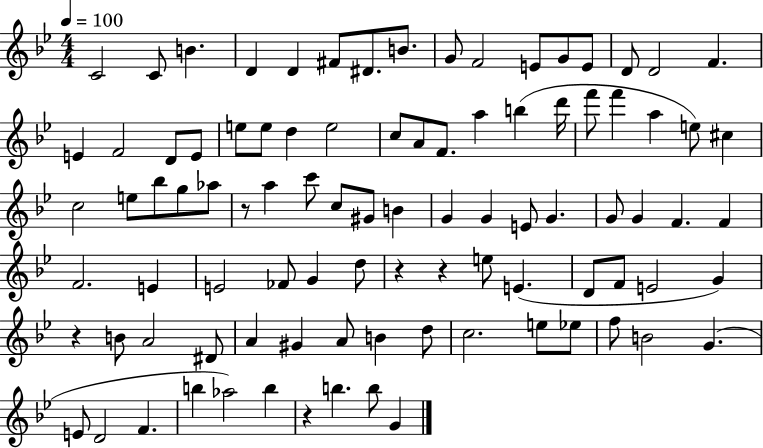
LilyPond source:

{
  \clef treble
  \numericTimeSignature
  \time 4/4
  \key bes \major
  \tempo 4 = 100
  c'2 c'8 b'4. | d'4 d'4 fis'8 dis'8. b'8. | g'8 f'2 e'8 g'8 e'8 | d'8 d'2 f'4. | \break e'4 f'2 d'8 e'8 | e''8 e''8 d''4 e''2 | c''8 a'8 f'8. a''4 b''4( d'''16 | f'''8 f'''4 a''4 e''8) cis''4 | \break c''2 e''8 bes''8 g''8 aes''8 | r8 a''4 c'''8 c''8 gis'8 b'4 | g'4 g'4 e'8 g'4. | g'8 g'4 f'4. f'4 | \break f'2. e'4 | e'2 fes'8 g'4 d''8 | r4 r4 e''8 e'4.( | d'8 f'8 e'2 g'4) | \break r4 b'8 a'2 dis'8 | a'4 gis'4 a'8 b'4 d''8 | c''2. e''8 ees''8 | f''8 b'2 g'4.( | \break e'8 d'2 f'4. | b''4 aes''2) b''4 | r4 b''4. b''8 g'4 | \bar "|."
}